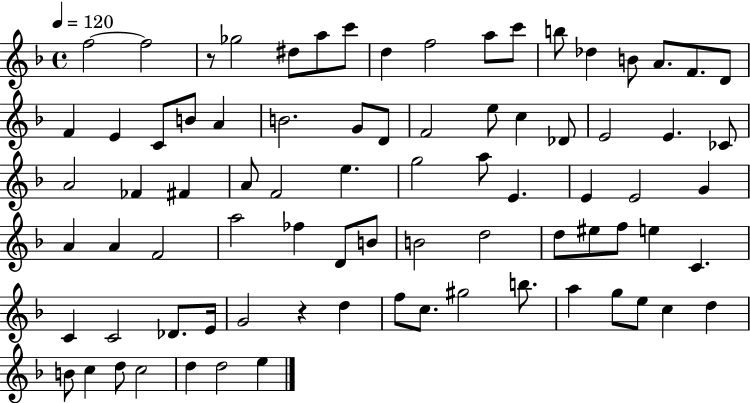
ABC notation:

X:1
T:
M:C
L:1/8
Q:1/4=120
K:F
f4- f4 | z _g4 ^d a c' | d2 f4 a c' | =b _d2 =B A3/2 F3/2 =D |
F2 E2 C =B A2 | =B6 G D | F4 e c2 _D | E4 E3 _C |
A4 _F2 ^F2 | A F4 e3 | g4 a E3 | E2 E4 G2 |
A2 A2 F4 | a4 _f2 D =B | =B4 d4 | d ^e f =e2 C3 |
C2 C4 _D3/2 E/2 | G4 z2 d2 | f c3/2 ^g4 =b3/2 | a2 g e c2 d2 |
=B c2 d c4 | d2 d4 e2 |]